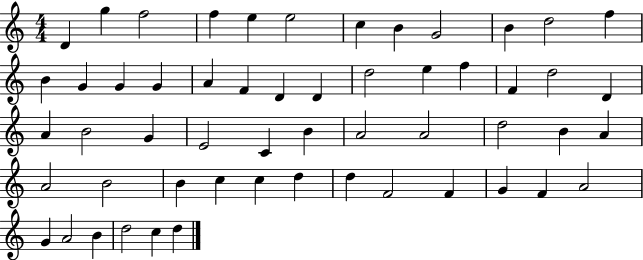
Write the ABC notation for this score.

X:1
T:
M:4/4
L:1/8
K:C
D2 g2 f4 | f2 e2 e4 | c2 B2 G4 | B2 d4 f2 |
B2 G2 G2 G2 | A2 F2 D2 D2 | d4 e2 f2 | F2 d4 D2 |
A2 B4 G2 | E4 C2 B2 | A4 A4 | d4 B2 A2 |
A4 B4 | B2 c2 c2 d2 | d2 F4 F2 | G2 F2 A4 |
G2 A4 B2 | d4 c2 d2 |]